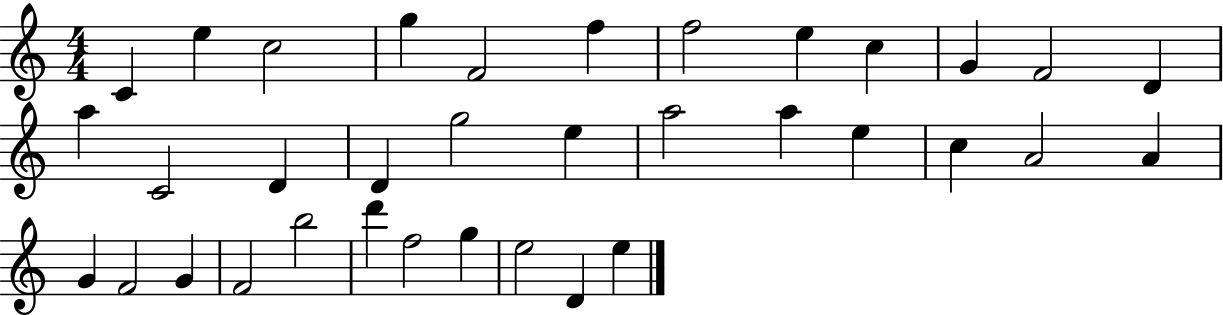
X:1
T:
M:4/4
L:1/8
K:C
C2 e2 c4 | g2 F4 f2 | f4 e2 c2 | G2 F4 D2 |
a2 C4 D2 | D2 g4 e2 | a4 a2 e2 | c2 A4 A2 |
G2 F4 G2 | F4 b4 | d'2 f4 g2 | e4 D2 e2 |]